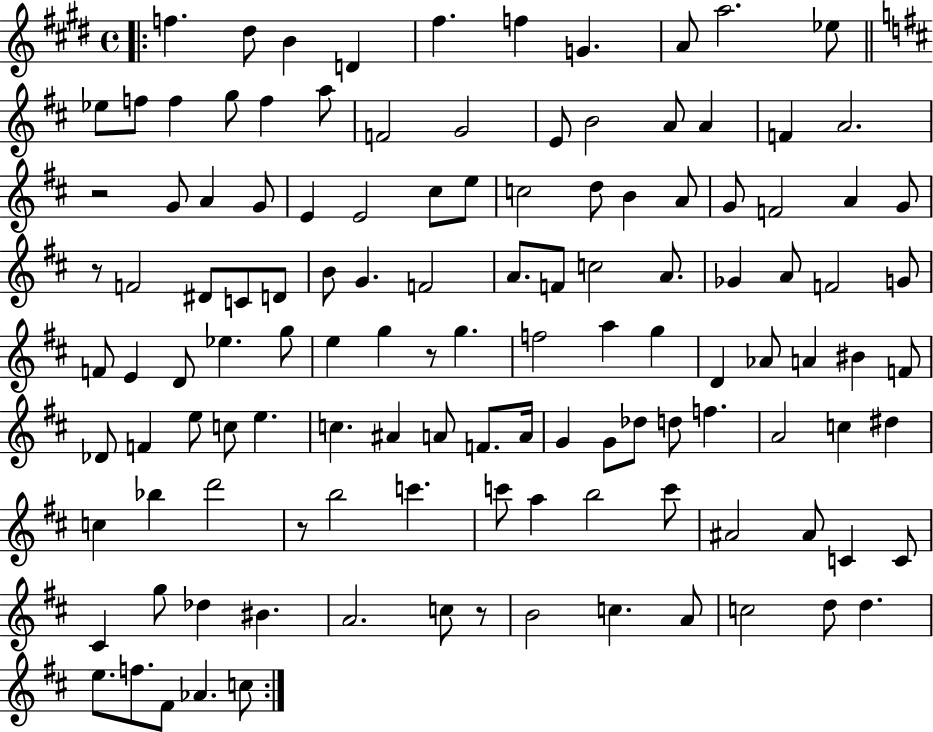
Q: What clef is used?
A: treble